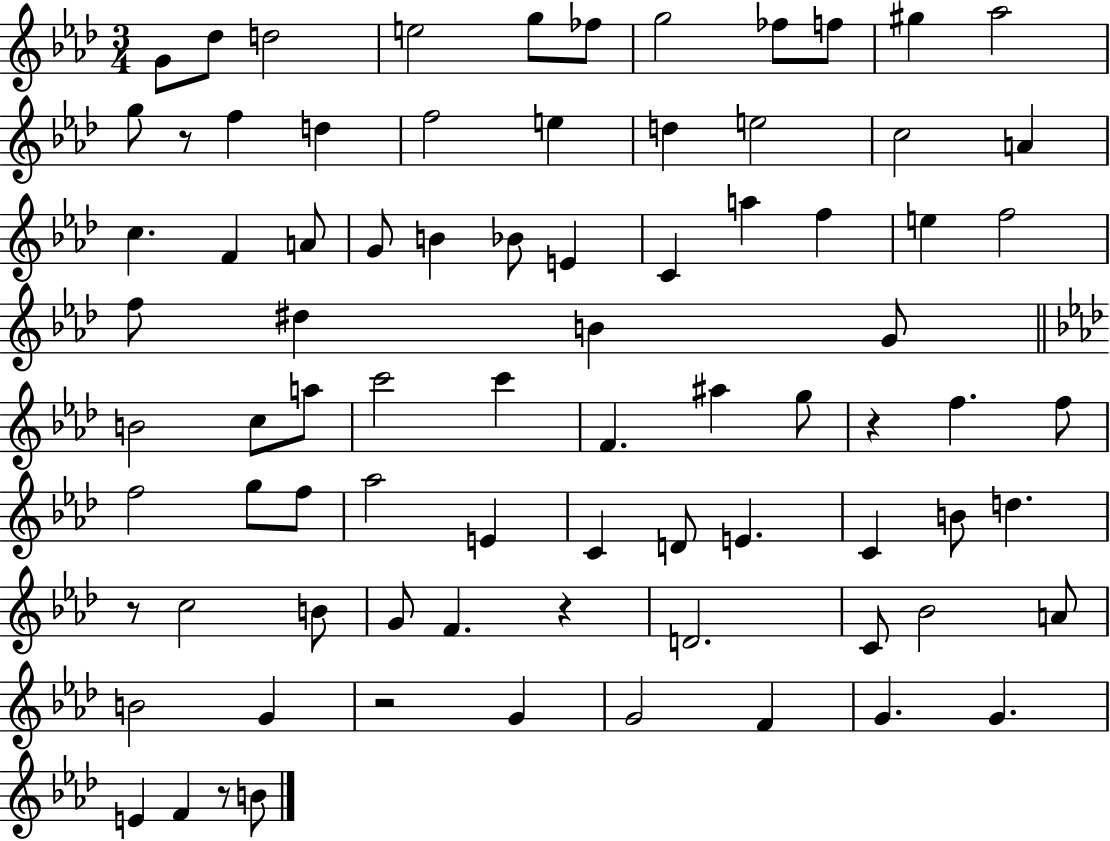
G4/e Db5/e D5/h E5/h G5/e Fb5/e G5/h Fb5/e F5/e G#5/q Ab5/h G5/e R/e F5/q D5/q F5/h E5/q D5/q E5/h C5/h A4/q C5/q. F4/q A4/e G4/e B4/q Bb4/e E4/q C4/q A5/q F5/q E5/q F5/h F5/e D#5/q B4/q G4/e B4/h C5/e A5/e C6/h C6/q F4/q. A#5/q G5/e R/q F5/q. F5/e F5/h G5/e F5/e Ab5/h E4/q C4/q D4/e E4/q. C4/q B4/e D5/q. R/e C5/h B4/e G4/e F4/q. R/q D4/h. C4/e Bb4/h A4/e B4/h G4/q R/h G4/q G4/h F4/q G4/q. G4/q. E4/q F4/q R/e B4/e